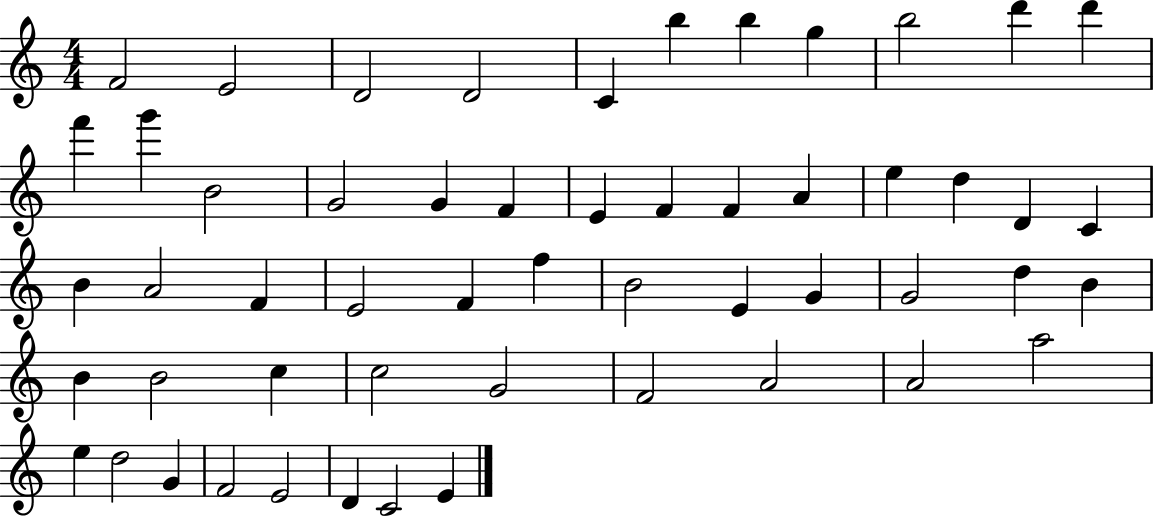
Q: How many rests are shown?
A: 0